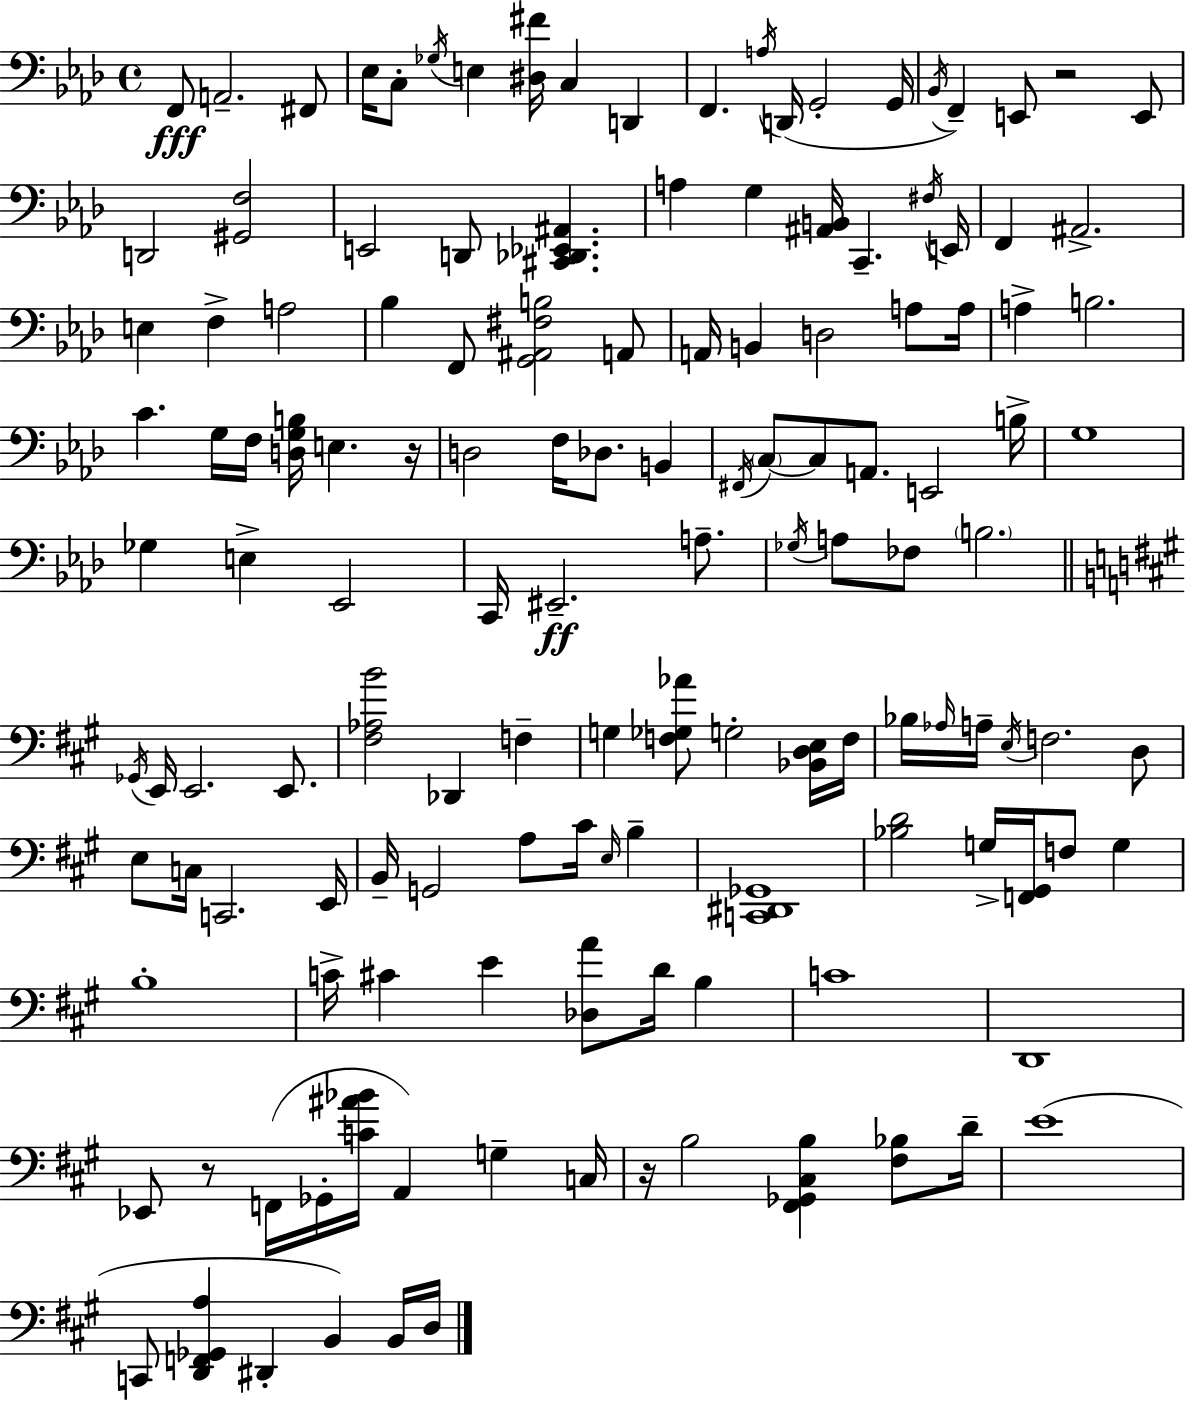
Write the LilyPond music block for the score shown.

{
  \clef bass
  \time 4/4
  \defaultTimeSignature
  \key aes \major
  f,8\fff a,2.-- fis,8 | ees16 c8-. \acciaccatura { ges16 } e4 <dis fis'>16 c4 d,4 | f,4. \acciaccatura { a16 } d,16( g,2-. g,16 | \acciaccatura { bes,16 }) f,4-- e,8 r2 e,8 | \break d,2 <gis, f>2 | e,2 d,8 <cis, des, ees, ais,>4. | a4 g4 <ais, b,>16 c,4.-- \acciaccatura { fis16 } e,16 | f,4 ais,2.-> | \break e4 f4-> a2 | bes4 f,8 <g, ais, fis b>2 a,8 | a,16 b,4 d2 a8 a16 | a4-> b2. | \break c'4. g16 f16 <d g b>16 e4. r16 | d2 f16 des8. b,4 | \acciaccatura { fis,16 } \parenthesize c8~ c8 a,8. e,2 b16-> | g1 | \break ges4 e4-> ees,2 | c,16 eis,2.--\ff a8.-- | \acciaccatura { ges16 } a8 fes8 \parenthesize b2. | \bar "||" \break \key a \major \acciaccatura { ges,16 } e,16 e,2. e,8. | <fis aes b'>2 des,4 f4-- | g4 <f ges aes'>8 g2-. <bes, d e>16 f16 | bes16 \grace { aes16 } a16-- \acciaccatura { e16 } f2. d8 | \break e8 c16 c,2. e,16 | b,16-- g,2 a8 cis'16 \grace { e16 } b4-- | <c, dis, ges,>1 | <bes d'>2 g16-> <f, gis,>16 f8 g4 | \break b1-. | c'16-> cis'4 e'4 <des a'>8 d'16 b4 | c'1 | d,1 | \break ees,8 r8 f,16( ges,16-. <c' ais' bes'>16 a,4) g4-- c16 | r16 b2 <fis, ges, cis b>4 <fis bes>8 d'16-- | e'1( | c,8 <d, f, ges, a>4 dis,4-. b,4) b,16 d16 | \break \bar "|."
}